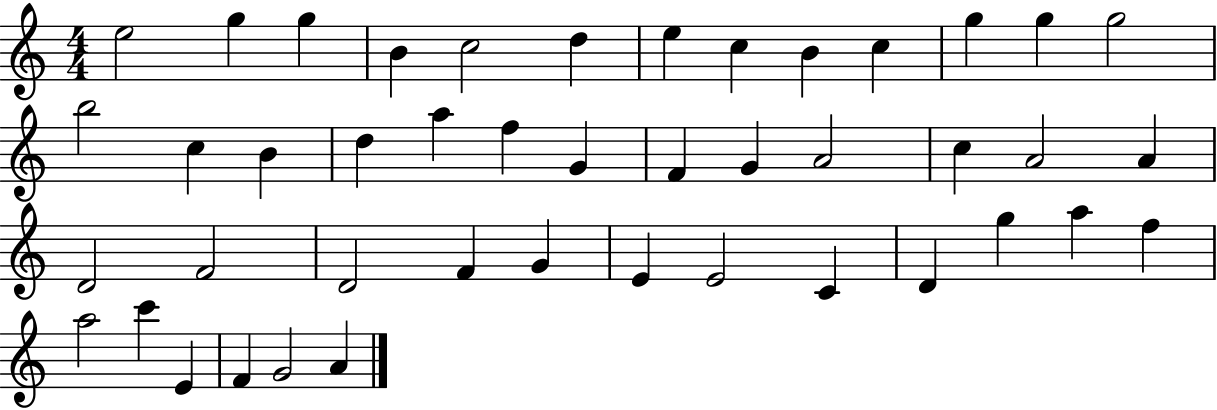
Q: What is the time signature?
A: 4/4